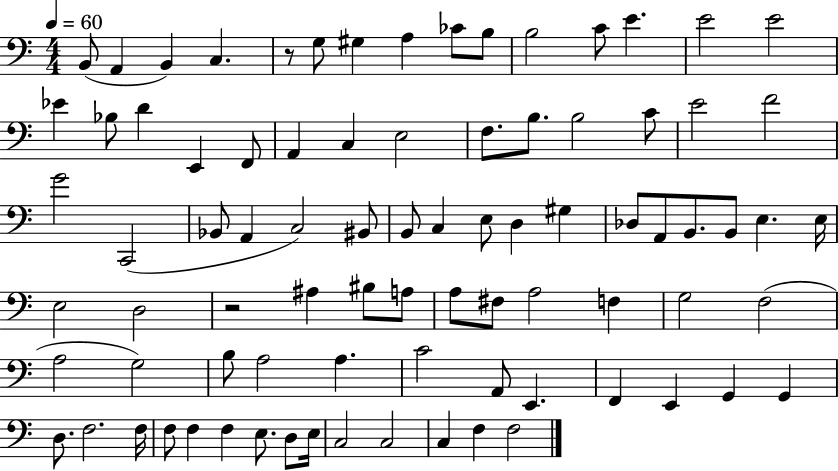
B2/e A2/q B2/q C3/q. R/e G3/e G#3/q A3/q Cb4/e B3/e B3/h C4/e E4/q. E4/h E4/h Eb4/q Bb3/e D4/q E2/q F2/e A2/q C3/q E3/h F3/e. B3/e. B3/h C4/e E4/h F4/h G4/h C2/h Bb2/e A2/q C3/h B#2/e B2/e C3/q E3/e D3/q G#3/q Db3/e A2/e B2/e. B2/e E3/q. E3/s E3/h D3/h R/h A#3/q B#3/e A3/e A3/e F#3/e A3/h F3/q G3/h F3/h A3/h G3/h B3/e A3/h A3/q. C4/h A2/e E2/q. F2/q E2/q G2/q G2/q D3/e. F3/h. F3/s F3/e F3/q F3/q E3/e. D3/e E3/s C3/h C3/h C3/q F3/q F3/h